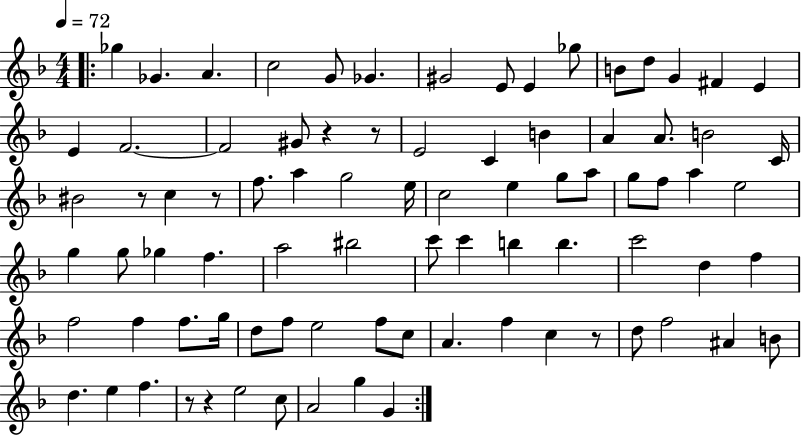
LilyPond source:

{
  \clef treble
  \numericTimeSignature
  \time 4/4
  \key f \major
  \tempo 4 = 72
  \repeat volta 2 { \bar ".|:" ges''4 ges'4. a'4. | c''2 g'8 ges'4. | gis'2 e'8 e'4 ges''8 | b'8 d''8 g'4 fis'4 e'4 | \break e'4 f'2.~ | f'2 gis'8 r4 r8 | e'2 c'4 b'4 | a'4 a'8. b'2 c'16 | \break bis'2 r8 c''4 r8 | f''8. a''4 g''2 e''16 | c''2 e''4 g''8 a''8 | g''8 f''8 a''4 e''2 | \break g''4 g''8 ges''4 f''4. | a''2 bis''2 | c'''8 c'''4 b''4 b''4. | c'''2 d''4 f''4 | \break f''2 f''4 f''8. g''16 | d''8 f''8 e''2 f''8 c''8 | a'4. f''4 c''4 r8 | d''8 f''2 ais'4 b'8 | \break d''4. e''4 f''4. | r8 r4 e''2 c''8 | a'2 g''4 g'4 | }
}